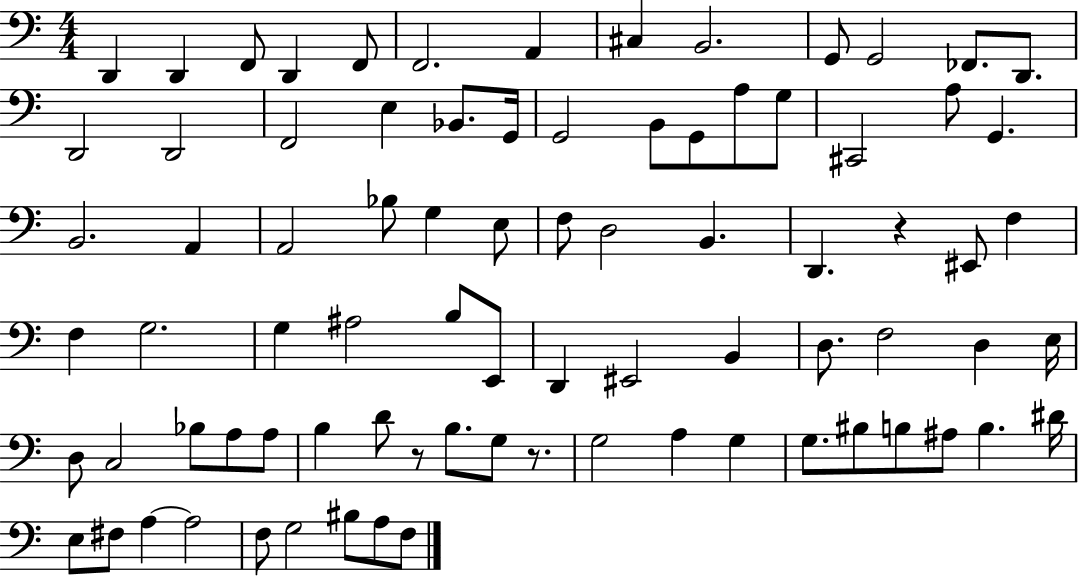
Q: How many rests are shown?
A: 3